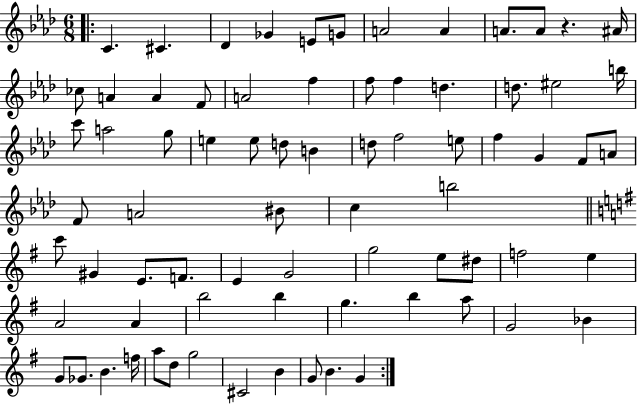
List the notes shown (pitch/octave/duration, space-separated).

C4/q. C#4/q. Db4/q Gb4/q E4/e G4/e A4/h A4/q A4/e. A4/e R/q. A#4/s Cb5/e A4/q A4/q F4/e A4/h F5/q F5/e F5/q D5/q. D5/e. E#5/h B5/s C6/e A5/h G5/e E5/q E5/e D5/e B4/q D5/e F5/h E5/e F5/q G4/q F4/e A4/e F4/e A4/h B#4/e C5/q B5/h C6/e G#4/q E4/e. F4/e. E4/q G4/h G5/h E5/e D#5/e F5/h E5/q A4/h A4/q B5/h B5/q G5/q. B5/q A5/e G4/h Bb4/q G4/e Gb4/e. B4/q. F5/s A5/e D5/e G5/h C#4/h B4/q G4/e B4/q. G4/q